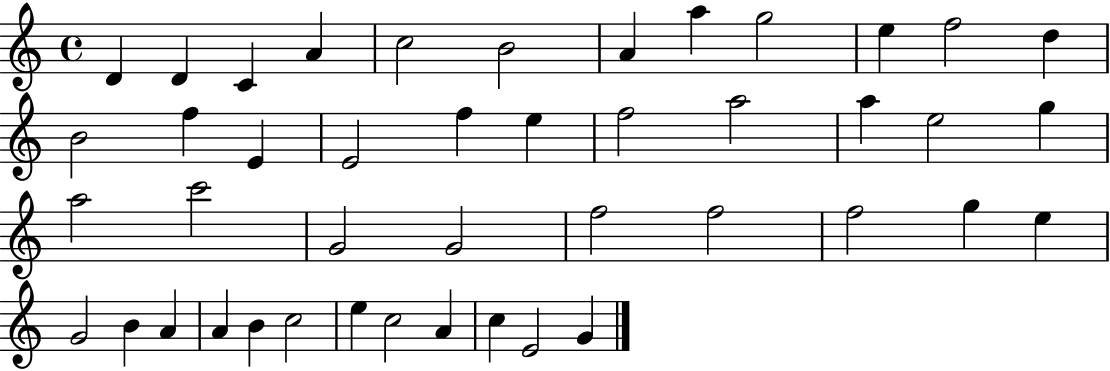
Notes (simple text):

D4/q D4/q C4/q A4/q C5/h B4/h A4/q A5/q G5/h E5/q F5/h D5/q B4/h F5/q E4/q E4/h F5/q E5/q F5/h A5/h A5/q E5/h G5/q A5/h C6/h G4/h G4/h F5/h F5/h F5/h G5/q E5/q G4/h B4/q A4/q A4/q B4/q C5/h E5/q C5/h A4/q C5/q E4/h G4/q